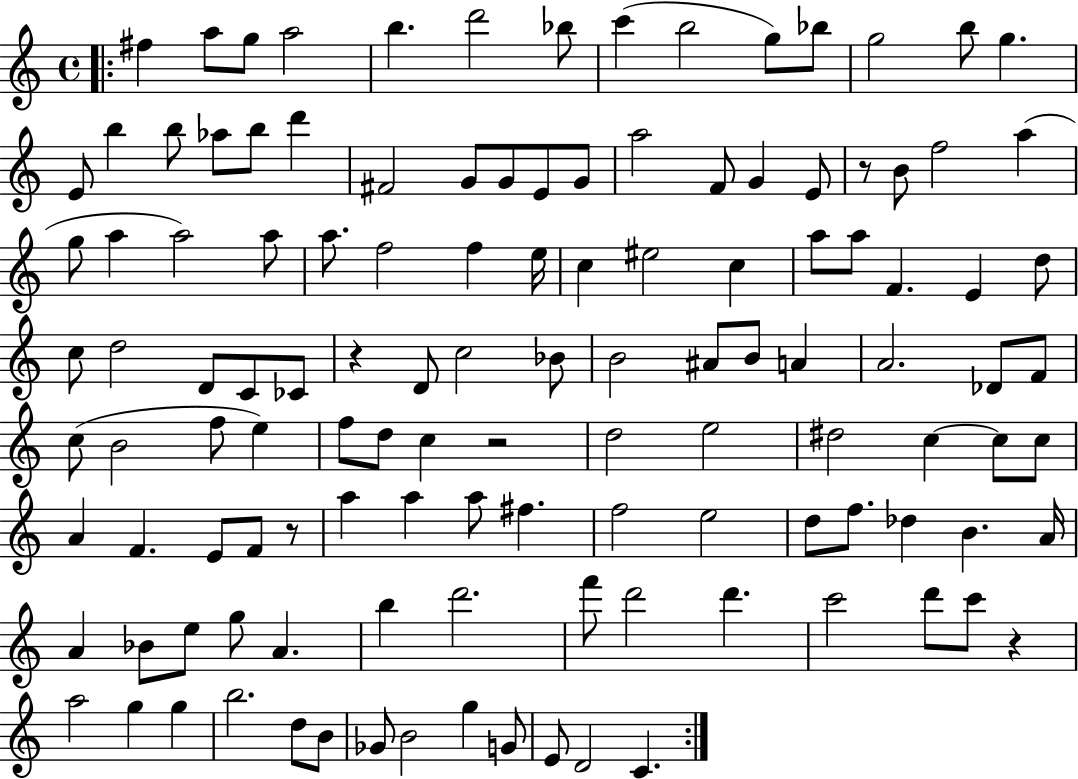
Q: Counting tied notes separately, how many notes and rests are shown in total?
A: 122